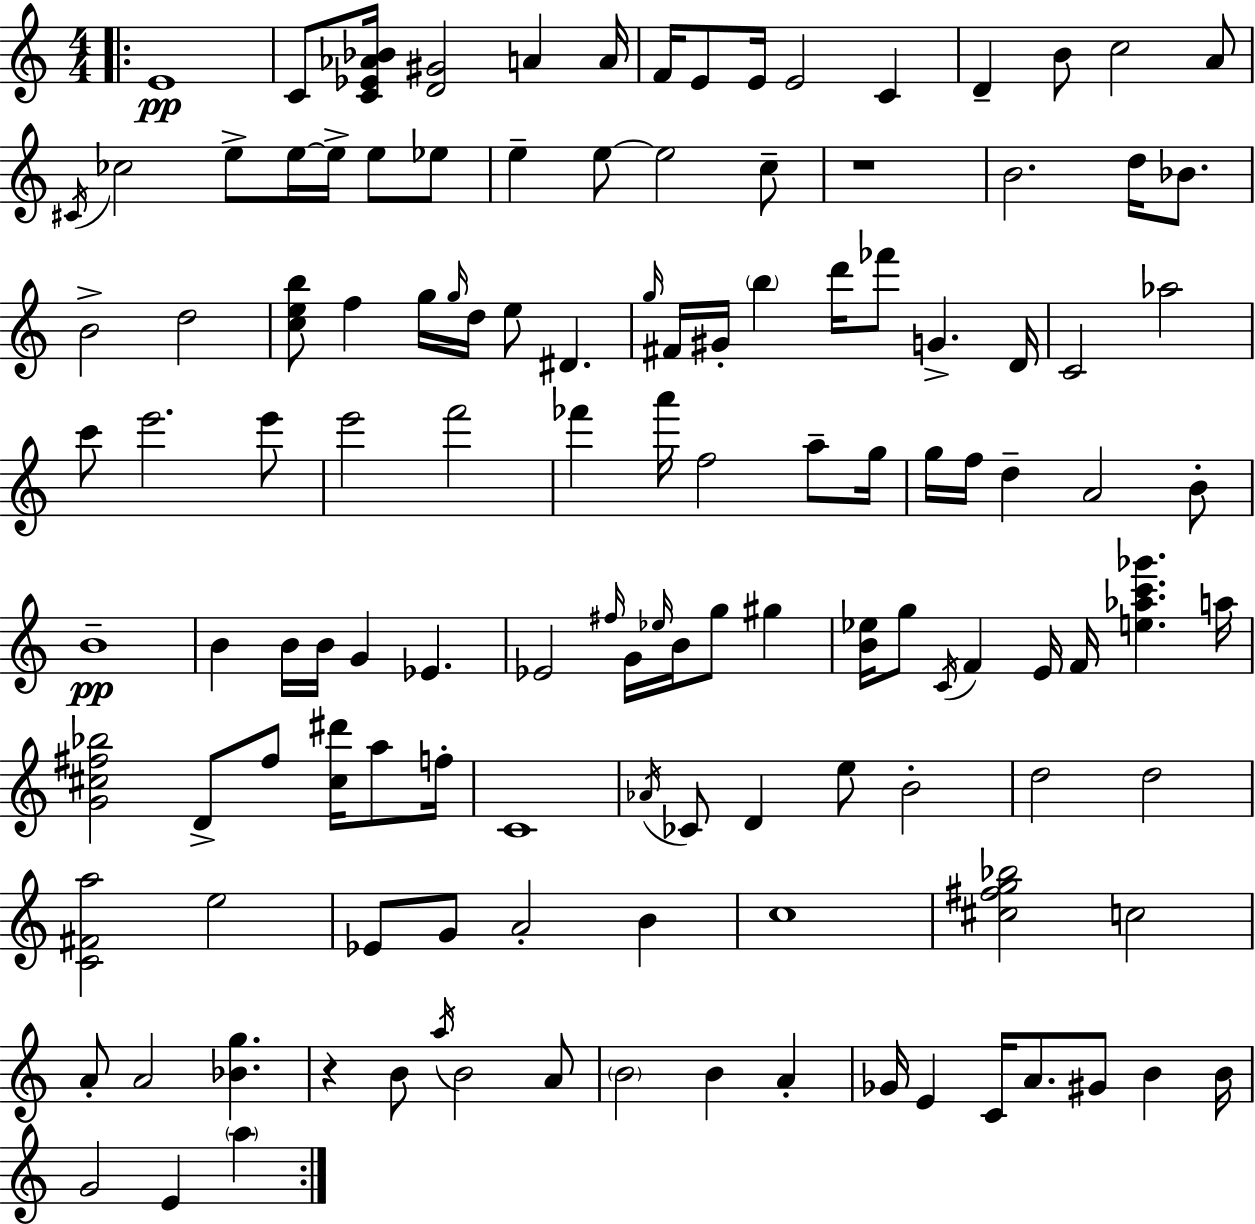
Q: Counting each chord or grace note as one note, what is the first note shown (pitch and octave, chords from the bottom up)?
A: E4